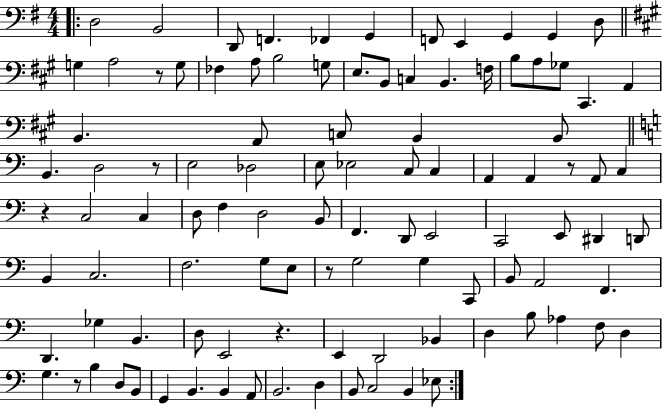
D3/h B2/h D2/e F2/q. Fb2/q G2/q F2/e E2/q G2/q G2/q D3/e G3/q A3/h R/e G3/e Fb3/q A3/e B3/h G3/e E3/e. B2/e C3/q B2/q. F3/s B3/e A3/e Gb3/e C#2/q. A2/q B2/q. A2/e C3/e B2/q B2/e B2/q. D3/h R/e E3/h Db3/h E3/e Eb3/h C3/e C3/q A2/q A2/q R/e A2/e C3/q R/q C3/h C3/q D3/e F3/q D3/h B2/e F2/q. D2/e E2/h C2/h E2/e D#2/q D2/e B2/q C3/h. F3/h. G3/e E3/e R/e G3/h G3/q C2/e B2/e A2/h F2/q. D2/q. Gb3/q B2/q. D3/e E2/h R/q. E2/q D2/h Bb2/q D3/q B3/e Ab3/q F3/e D3/q G3/q. R/e B3/q D3/e B2/e G2/q B2/q. B2/q A2/e B2/h. D3/q B2/e C3/h B2/q Eb3/e